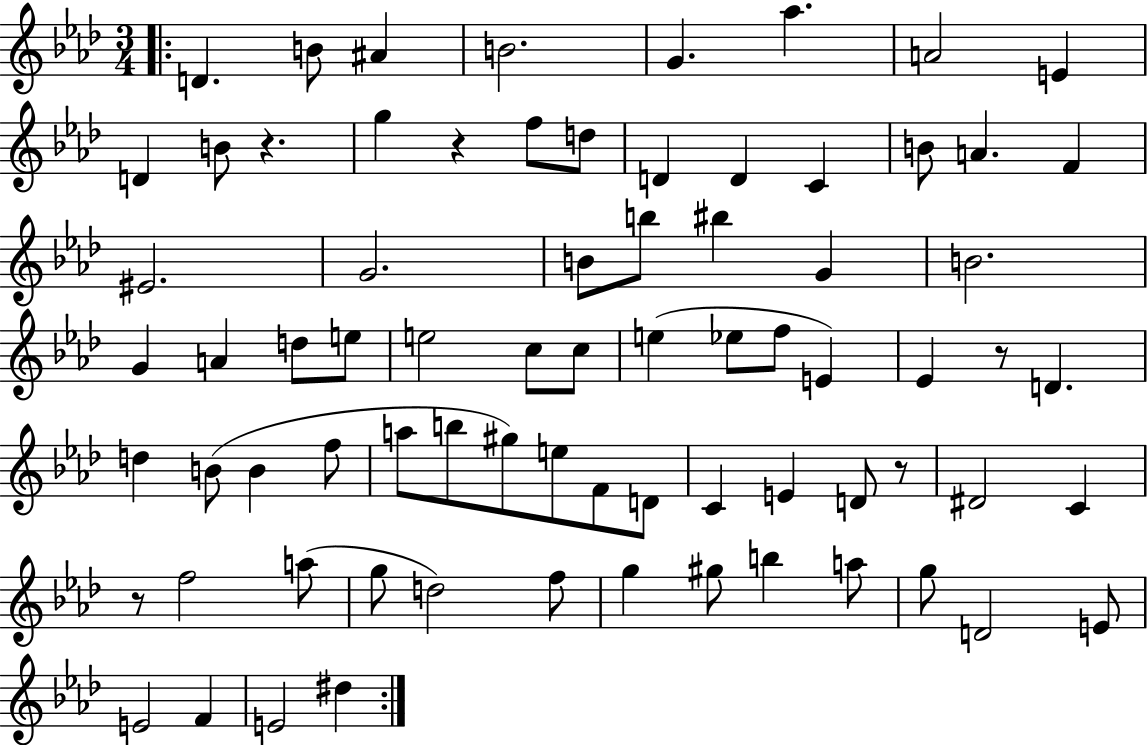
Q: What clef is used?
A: treble